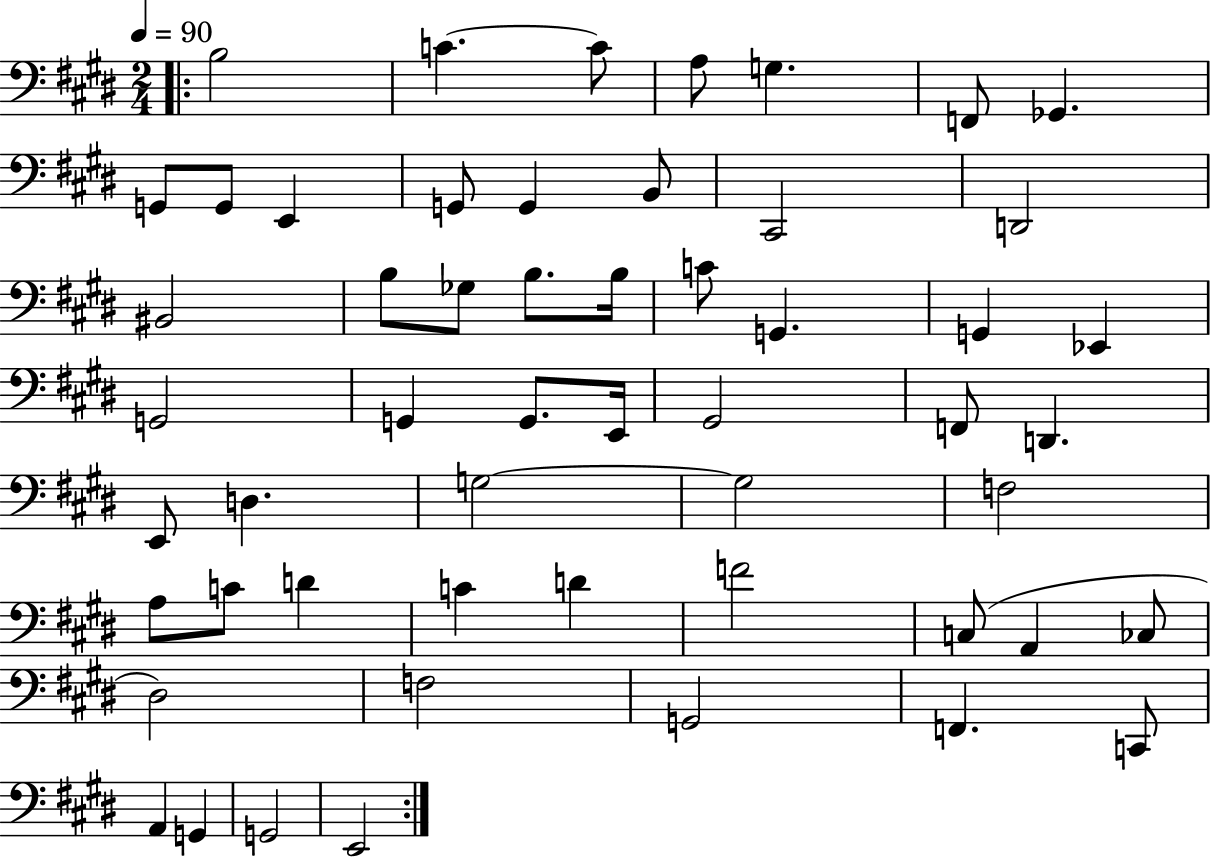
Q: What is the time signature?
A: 2/4